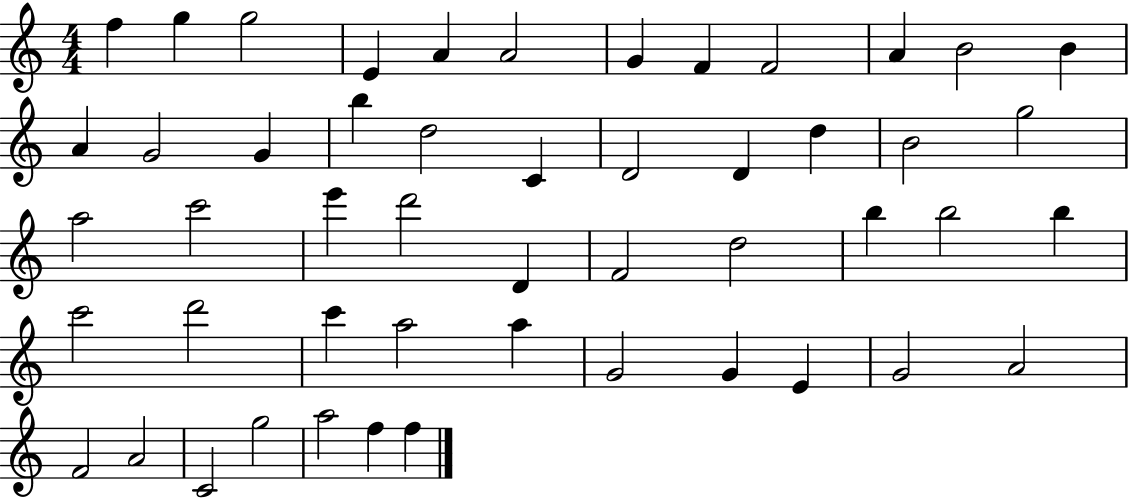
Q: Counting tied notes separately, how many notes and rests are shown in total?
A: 50